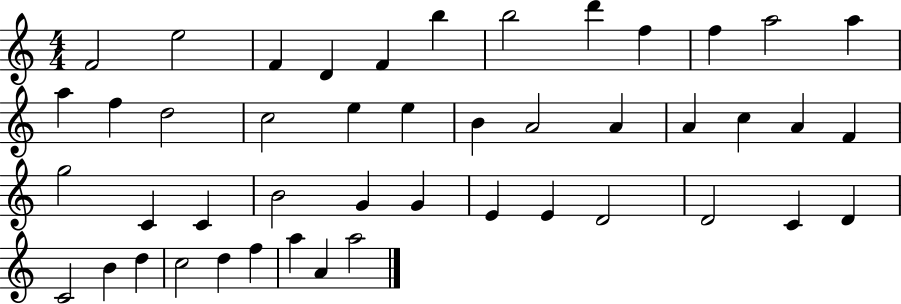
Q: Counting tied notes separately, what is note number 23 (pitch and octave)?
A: C5